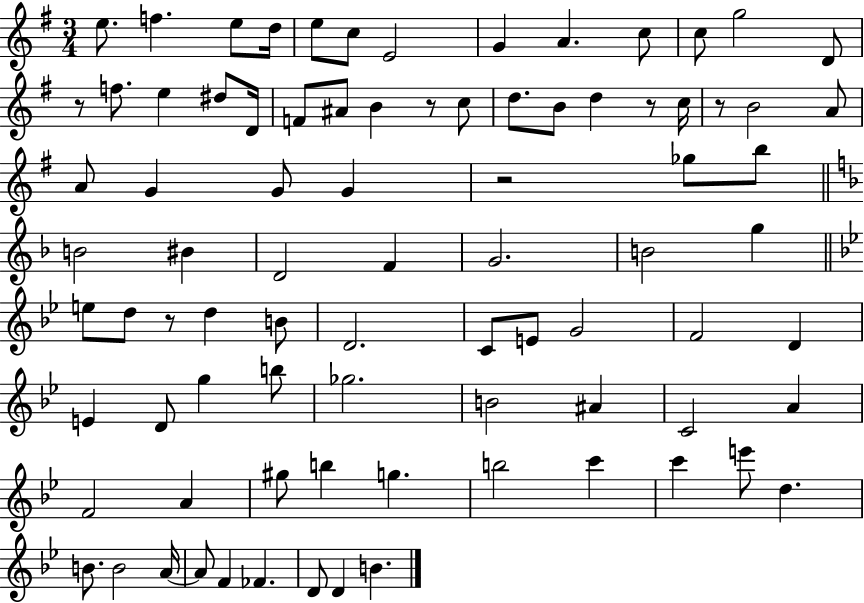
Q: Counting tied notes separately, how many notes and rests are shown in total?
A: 84